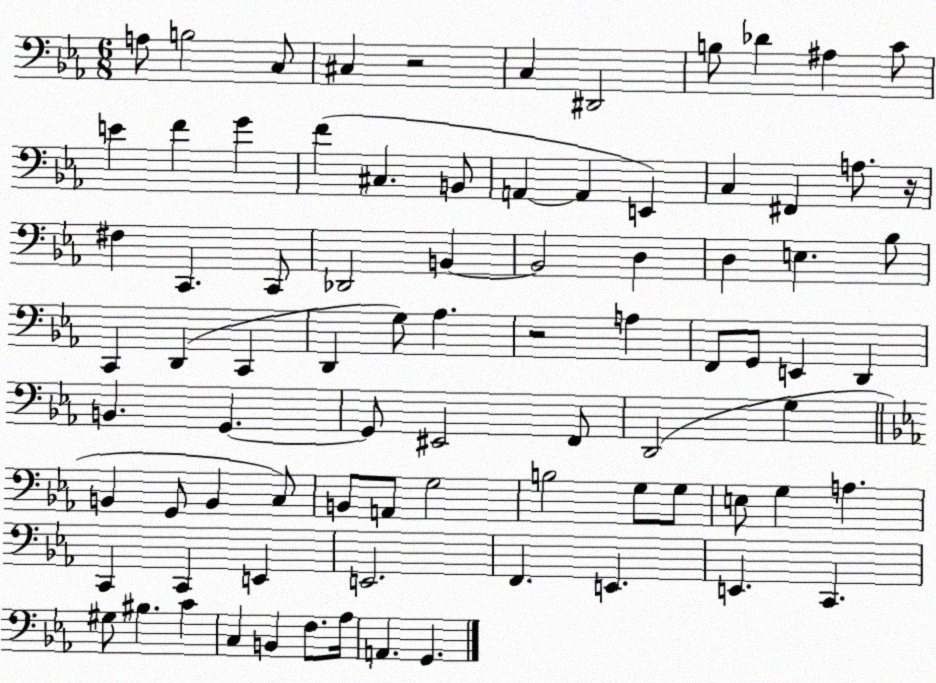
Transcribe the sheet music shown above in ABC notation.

X:1
T:
M:6/8
L:1/8
K:Eb clef=bass
=A, =B,4 C, | ^C,2 z4 | C,2 ^D,,4 | =B, _D2 ^A,2 C |
=E2 F2 G2 | (F2 ^C,3 =B,, | =A,,2- =A,,2 =E,,2) | C,2 ^F,,2 =A,3/2 z/2 |
^F,2 C,,3 C,, | _D,,4 =B,,2- | =B,,4 D,2 | D,2 =E,3 B, |
C,,2 (D,,2 C,,2 | D,,2 G,) A,3 | z4 =A,2 | F,, G,, =E,,2 D,,2 |
=B,,3 G,,3- | G,, ^E,,4 F,, | (D,,4 G,2 ||
K:Cm clef=bass
=B,,2 G,, =B,,2 C,) | =B,, =A,, G,4 | =B,4 G, G, | =E, G,2 =A,3 |
C,,2 C,,2 =E,,2 | =E,,6 | F,,3 =E,,3 | =E,,3 C,,3 |
^G, ^B,3 C2 | C,2 =B,,2 F,3/2 A,/2 | =A,,3 G,,3 |]